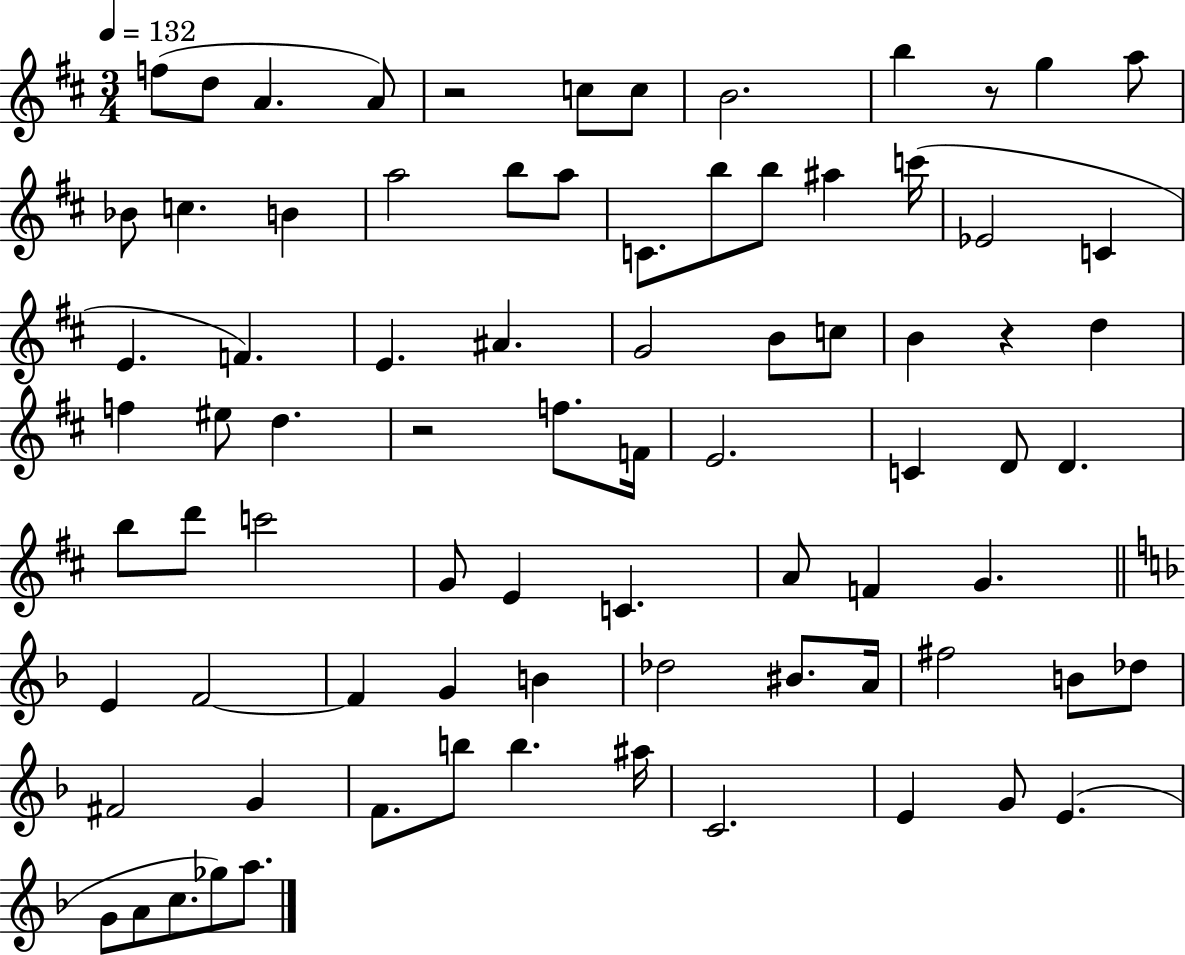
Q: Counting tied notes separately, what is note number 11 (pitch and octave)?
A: Bb4